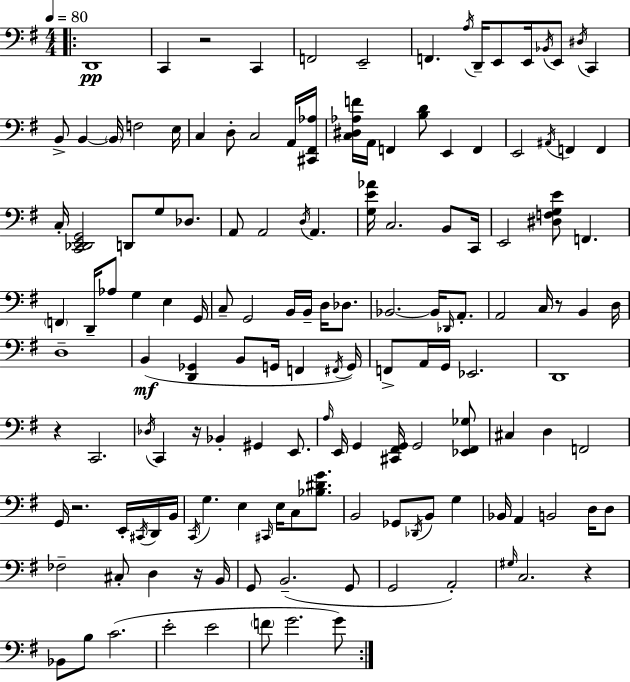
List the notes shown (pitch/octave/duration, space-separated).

D2/w C2/q R/h C2/q F2/h E2/h F2/q. {A3/s} D2/s E2/e E2/s {Bb2/s} E2/e {D#3/s} C2/q B2/e B2/q B2/s F3/h E3/s C3/q D3/e C3/h A2/s [C#2,F#2,Ab3]/s [C3,D#3,Ab3,F4]/s A2/s F2/q [B3,D4]/e E2/q F2/q E2/h {A#2/s} F2/q F2/q C3/s [C2,Db2,E2,G2]/h D2/e G3/e Db3/e. A2/e A2/h {D3/s} A2/q. [G3,E4,Ab4]/s C3/h. B2/e C2/s E2/h [D#3,F3,G3,E4]/e F2/q. F2/q D2/s Ab3/e G3/q E3/q G2/s C3/e G2/h B2/s B2/s D3/s Db3/e. Bb2/h. Bb2/s {Db2/s} A2/e. A2/h C3/s R/e B2/q D3/s D3/w B2/q [D2,Gb2]/q B2/e G2/s F2/q {F#2/s} G2/s F2/e A2/s G2/s Eb2/h. D2/w R/q C2/h. {Db3/s} C2/q R/s Bb2/q G#2/q E2/e. {A3/s} E2/s G2/q [C#2,F#2,G2]/s G2/h [Eb2,F#2,Gb3]/e C#3/q D3/q F2/h G2/s R/h. E2/s {C#2/s} D2/s B2/s {C2/s} G3/q. E3/q {C#2/s} E3/s C3/e [Bb3,D#4,G4]/e. B2/h Gb2/e {Db2/s} B2/e G3/q Bb2/s A2/q B2/h D3/s D3/e Fb3/h C#3/e D3/q R/s B2/s G2/e B2/h. G2/e G2/h A2/h {G#3/s} C3/h. R/q Bb2/e B3/e C4/h. E4/h E4/h F4/e G4/h. G4/e